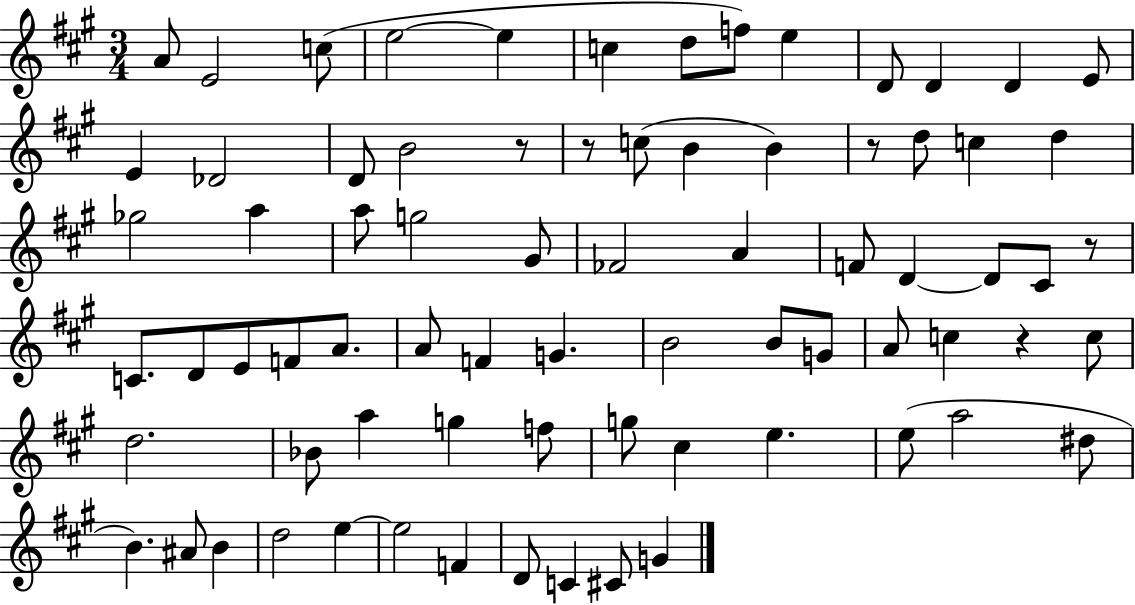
X:1
T:
M:3/4
L:1/8
K:A
A E4 (=c | e4- e2 | =c2 d =f) e2 | D D2 D2 E |
E2 _D4 | D B4 z | z (=c B2 B2) | z d =c2 d2 |
_g4 a2 | a =g4 ^G | _F4 A2 | =F D2- D C z |
=C3/2 D E =F A3/2 | A =F2 =G3 | B4 B =G | A =c2 z2 =c |
d6 | _B a2 =g2 =f | =g c2 e3 | (e a4 ^d |
B3) ^A B2 | d4 e2- | e4 =F2 | D =C2 ^C =G2 |]